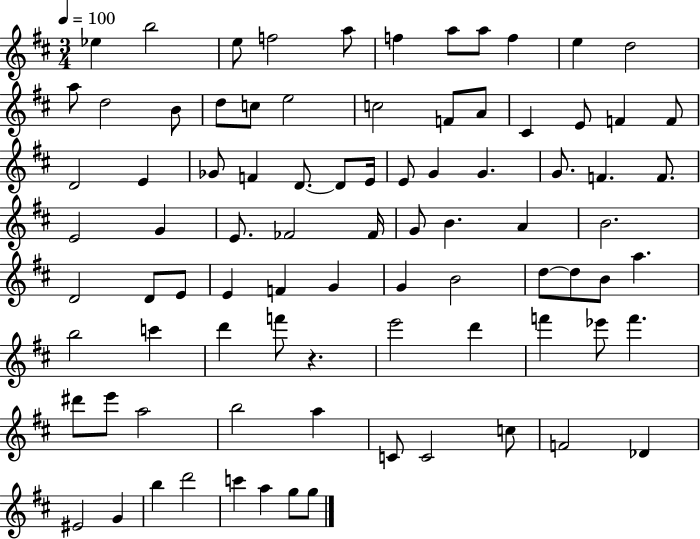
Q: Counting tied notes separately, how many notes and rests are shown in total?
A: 86